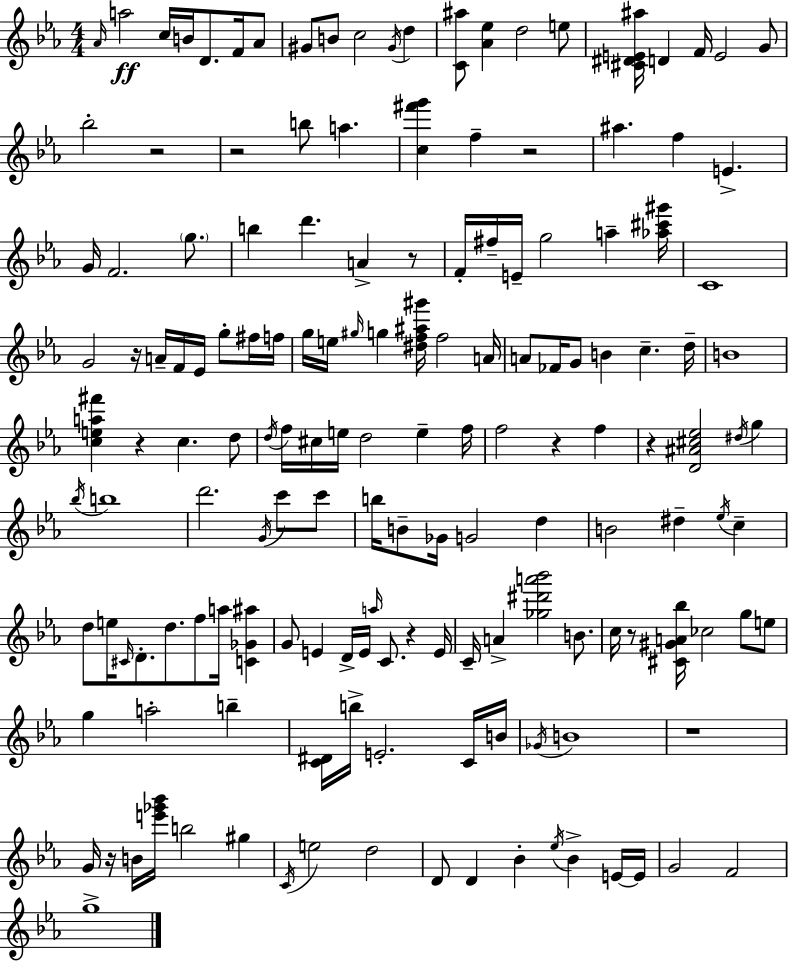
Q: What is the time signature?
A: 4/4